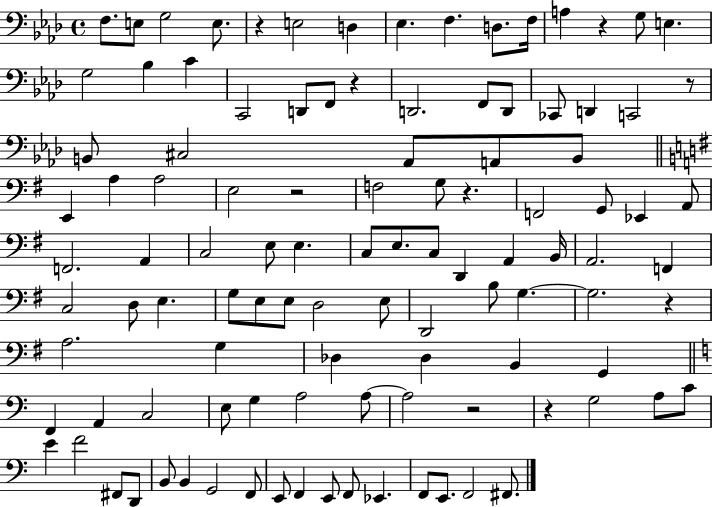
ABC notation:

X:1
T:
M:C
L:1/8
K:Ab clef=bass
F,3/2 =E, G,4 =E,3/2 | z2 =E,4 =D,2 | E,3 F,3 =D,3/2 F,/2 | =A,2 z2 G, =E,3 |
G,4 B,2 C2 | C,,4 =D,, F,, z2 | =D,,6 F,, =D,, | _C,, =D,,2 =C,,4 z |
=B,, ^C,4 A,, =A,, =B,, ||
K:G clef=bass
E,,2 A,2 A,4 | E,4 z4 | =F,4 G, z3 | =F,,4 G,, _E,,2 A,, |
=F,,6 A,,2 | C,4 E, E,3 | C, E,3/2 C, D,,2 A,,2 B,,/2 | A,,6 =F,,2 |
C,4 D, E,3 | G, E, E, D,4 E, | D,,4 B, G,3- | G,6 z2 |
A,6 G,2 | _D,2 _D,2 B,,2 G,,2 ||
K:C clef=bass
F,,2 A,,2 C,4 | E, G,2 A,4 A,- | A,4 z4 | z2 G,4 A, C |
E2 F4 ^F,, D,, | B,, B,,2 G,,4 F,, | E,, F,,2 E,, F,, _E,,3 | F,, E,,3/2 F,,4 ^F,,3/2 |]